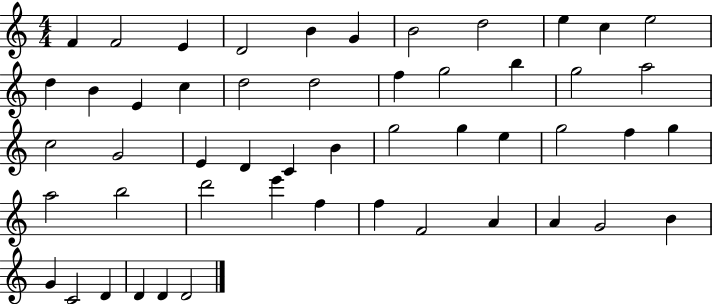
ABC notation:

X:1
T:
M:4/4
L:1/8
K:C
F2 F4 E2 | D4 B2 G2 | B4 d4 | e2 c2 e4 |
d2 B2 E2 c2 | d4 d4 | f2 g4 b2 | g4 a4 |
c4 G4 | E2 D2 C2 B2 | g4 g2 e2 | g4 f2 g2 |
a4 b4 | d'4 e'2 f2 | f2 F4 A2 | A2 G4 B2 |
G2 C4 D2 | D2 D2 D4 |]